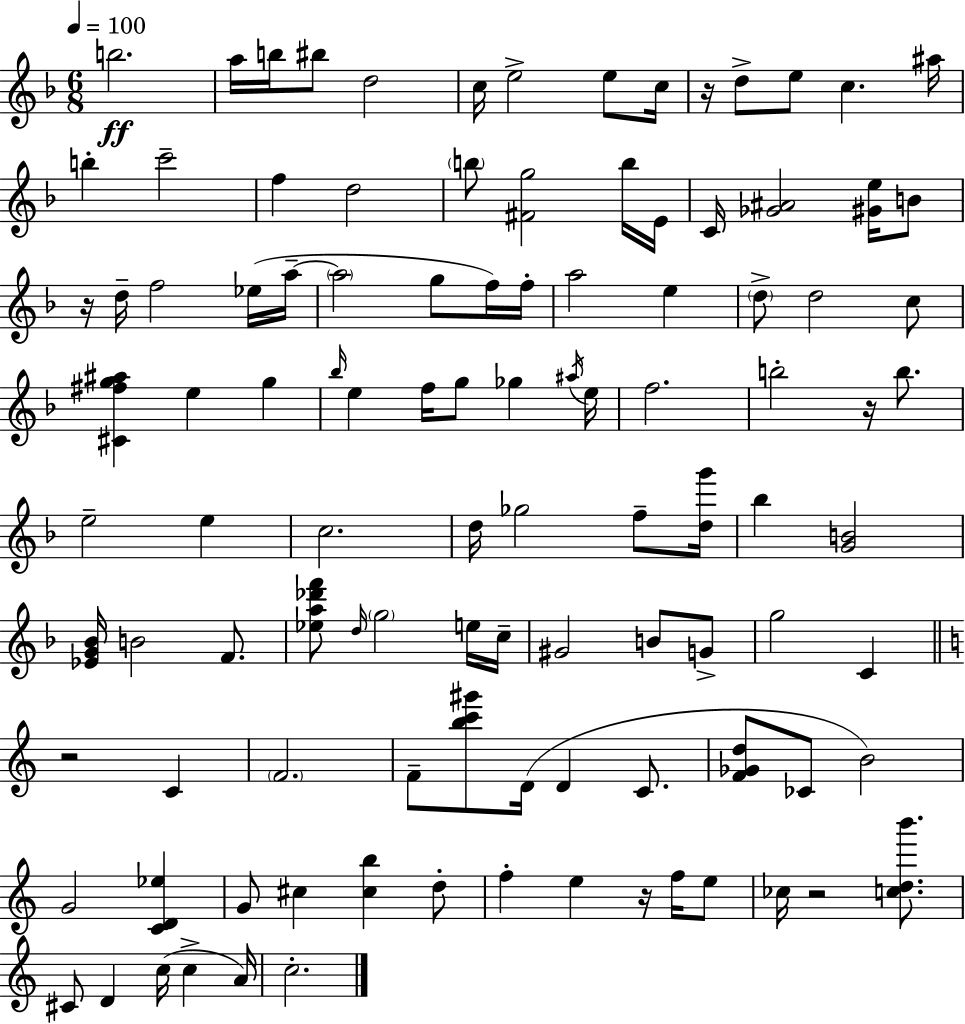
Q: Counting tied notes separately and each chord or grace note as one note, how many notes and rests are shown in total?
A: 107